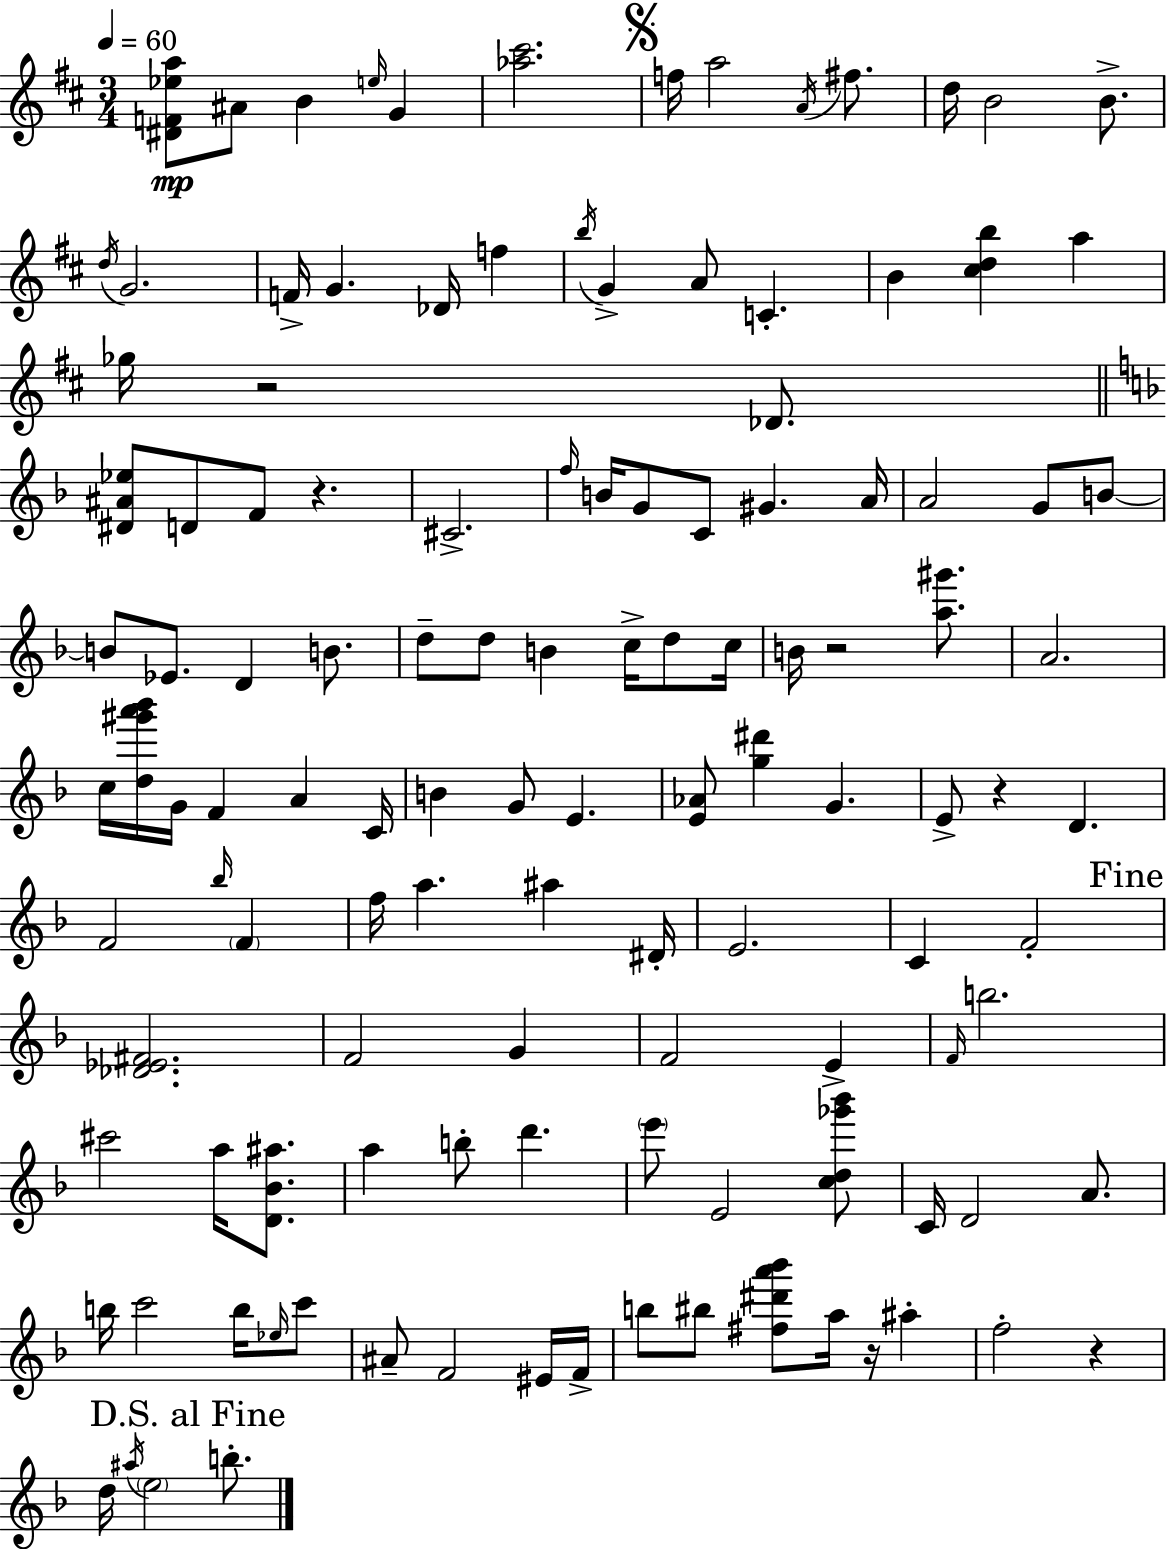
X:1
T:
M:3/4
L:1/8
Q:1/4=60
K:D
!mp![^D=F_ea] ^A B2 {=e/2} G2 | [_ac']6 !segno!| =f/2 a4 {/A/2} ^f3/2 | d/2 B4 !accent!B3/2 |
{/d/2} G6 | !accent!=F/2 G3 _D/2 =f2 | {/b/2} !accent!G2 A .=C3 | B2 [cdb]2 a2 |
_g/2 z4 _D3/2 ||
K:Dm
[^D^A_e] =D F z3 | !accent!^C6 | {f/2} =B/2 G C ^G3 A/2 | A4 G =B- |
=B _E3/2 D2 =B3/2 | !tenuto!d d =B2 !accent!c/2 d c/2 | =B/2 z4 [a^g']3/2 | A6 |
c/2 [d^g'a'b']/2 =G/2 F2 A2 C/2 | =B2 G E3 | [E_A] [g^d']2 G3 | !accent!E z2 D3 |
F4 {b/2} F2 | f/2 a3 ^a2 .^D/2 | E6 | C2 .F4 "^Fine"|
[_D_E^F]6 | F4 G2 | F4 !accent!E2 | {F/2} =b6 |
^c'4 a/2 [DB^a]3/2 | a2 .=b d'3 | e' E4 [cd_g'b'] | C/2 D4 A3/2 |
=b/2 c'4 =b/2 {_e/2} c' | !tenuto!^A F4 ^E/2 !accent!F/2 | =b ^b [^f^d'a'_b'] a/2 z/2 .^a2 | .f4 z2 |
d/2 {/^a/2} e4 .=b3/2 "^D.S. al Fine"|]